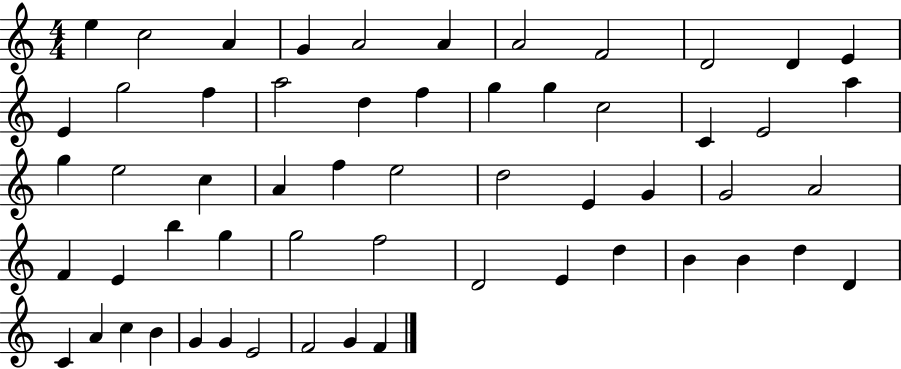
X:1
T:
M:4/4
L:1/8
K:C
e2 c4 A2 | G2 A4 A2 | A4 F4 | D4 D2 E2 |
E2 g4 f2 | a4 d2 f2 | g2 g2 c4 | C2 E4 a2 |
g2 e4 c2 | A2 f2 e4 | d4 E2 G2 | G4 A4 |
F2 E2 b2 g2 | g4 f4 | D4 E2 d2 | B2 B2 d2 D2 |
C2 A2 c2 B2 | G2 G2 E4 | F4 G2 F2 |]